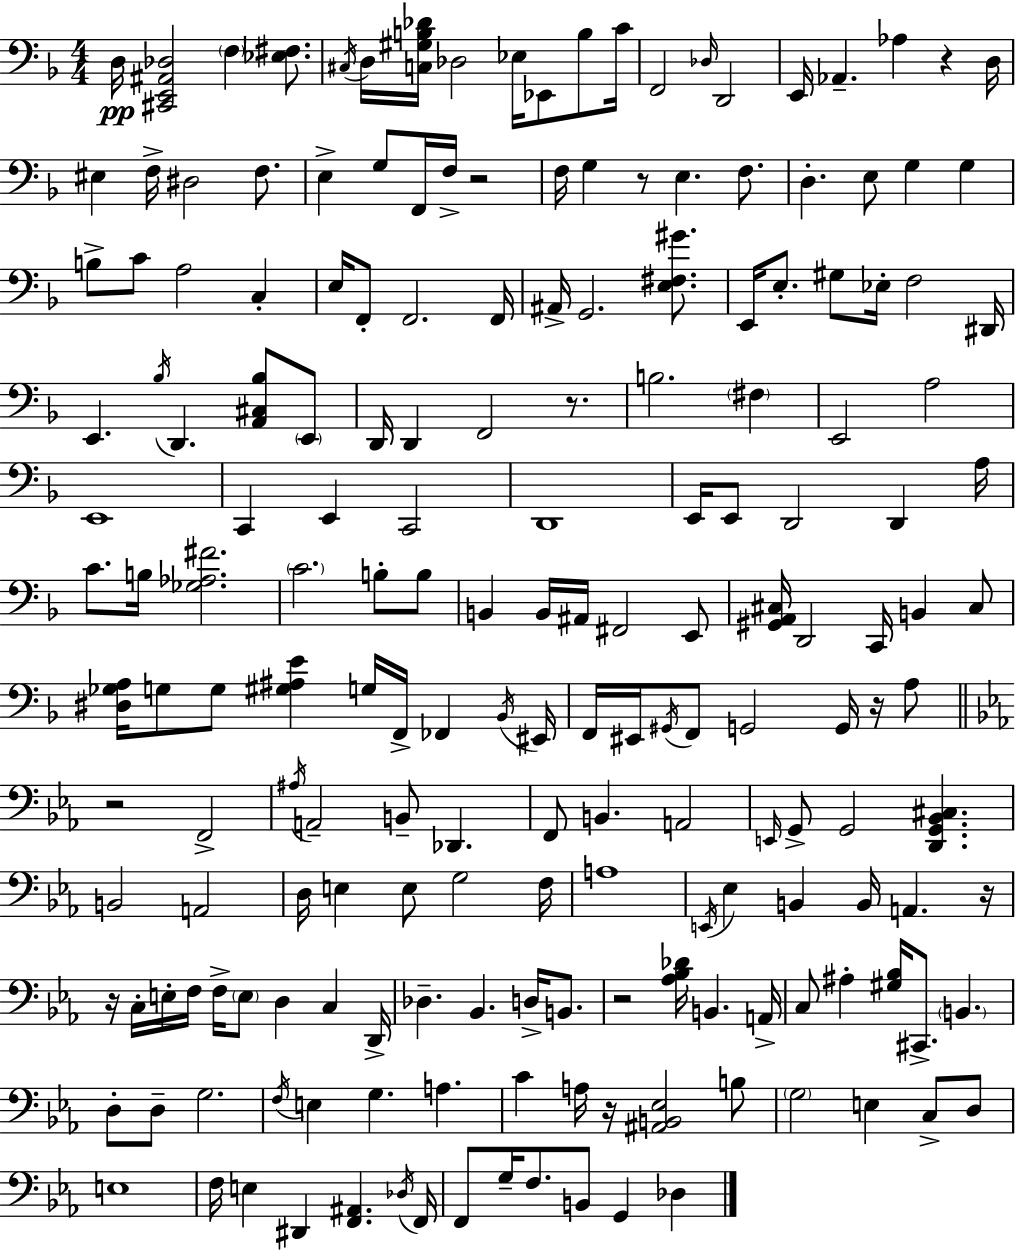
D3/s [C#2,E2,A#2,Db3]/h F3/q [Eb3,F#3]/e. {C#3/s} D3/s [C3,G#3,B3,Db4]/s Db3/h Eb3/s Eb2/e B3/e C4/s F2/h {Db3/s} D2/h E2/s Ab2/q. Ab3/q R/q D3/s E#3/q F3/s D#3/h F3/e. E3/q G3/e F2/s F3/s R/h F3/s G3/q R/e E3/q. F3/e. D3/q. E3/e G3/q G3/q B3/e C4/e A3/h C3/q E3/s F2/e F2/h. F2/s A#2/s G2/h. [E3,F#3,G#4]/e. E2/s E3/e. G#3/e Eb3/s F3/h D#2/s E2/q. {Bb3/s} D2/q. [A2,C#3,Bb3]/e E2/e D2/s D2/q F2/h R/e. B3/h. F#3/q E2/h A3/h E2/w C2/q E2/q C2/h D2/w E2/s E2/e D2/h D2/q A3/s C4/e. B3/s [Gb3,Ab3,F#4]/h. C4/h. B3/e B3/e B2/q B2/s A#2/s F#2/h E2/e [G#2,A2,C#3]/s D2/h C2/s B2/q C#3/e [D#3,Gb3,A3]/s G3/e G3/e [G#3,A#3,E4]/q G3/s F2/s Fb2/q {Bb2/s} E#2/s F2/s E#2/s {G#2/s} F2/e G2/h G2/s R/s A3/e R/h F2/h {A#3/s} A2/h B2/e Db2/q. F2/e B2/q. A2/h {E2/s} G2/e G2/h [D2,G2,Bb2,C#3]/q. B2/h A2/h D3/s E3/q E3/e G3/h F3/s A3/w {E2/s} Eb3/q B2/q B2/s A2/q. R/s R/s C3/s E3/s F3/s F3/s E3/e D3/q C3/q D2/s Db3/q. Bb2/q. D3/s B2/e. R/h [Ab3,Bb3,Db4]/s B2/q. A2/s C3/e A#3/q [G#3,Bb3]/s C#2/e. B2/q. D3/e D3/e G3/h. {F3/s} E3/q G3/q. A3/q. C4/q A3/s R/s [A#2,B2,Eb3]/h B3/e G3/h E3/q C3/e D3/e E3/w F3/s E3/q D#2/q [F2,A#2]/q. {Db3/s} F2/s F2/e G3/s F3/e. B2/e G2/q Db3/q